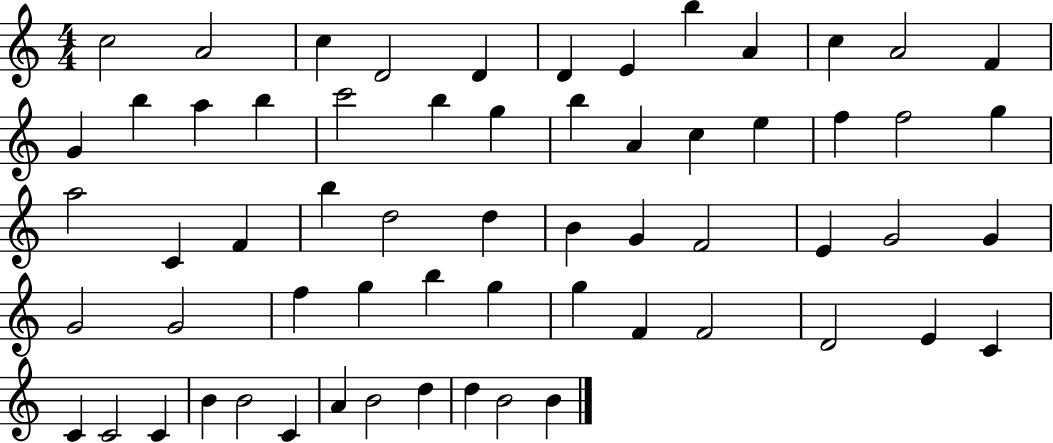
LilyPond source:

{
  \clef treble
  \numericTimeSignature
  \time 4/4
  \key c \major
  c''2 a'2 | c''4 d'2 d'4 | d'4 e'4 b''4 a'4 | c''4 a'2 f'4 | \break g'4 b''4 a''4 b''4 | c'''2 b''4 g''4 | b''4 a'4 c''4 e''4 | f''4 f''2 g''4 | \break a''2 c'4 f'4 | b''4 d''2 d''4 | b'4 g'4 f'2 | e'4 g'2 g'4 | \break g'2 g'2 | f''4 g''4 b''4 g''4 | g''4 f'4 f'2 | d'2 e'4 c'4 | \break c'4 c'2 c'4 | b'4 b'2 c'4 | a'4 b'2 d''4 | d''4 b'2 b'4 | \break \bar "|."
}